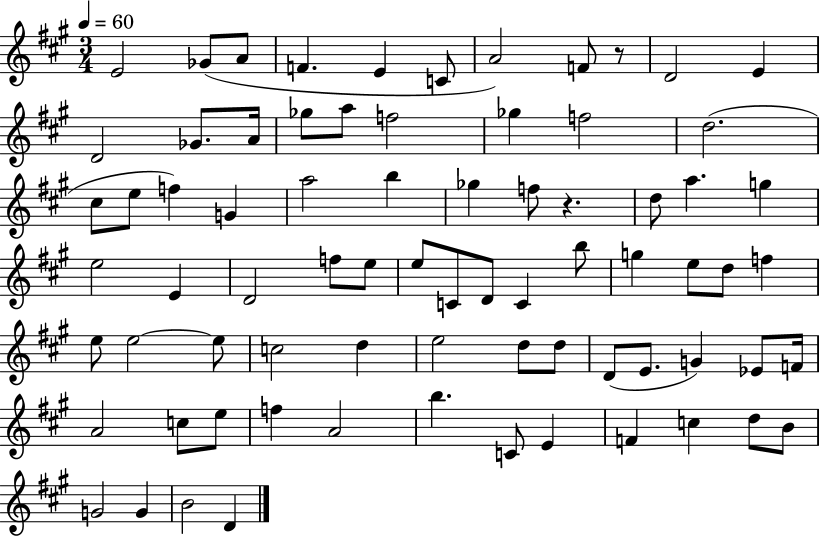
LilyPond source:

{
  \clef treble
  \numericTimeSignature
  \time 3/4
  \key a \major
  \tempo 4 = 60
  e'2 ges'8( a'8 | f'4. e'4 c'8 | a'2) f'8 r8 | d'2 e'4 | \break d'2 ges'8. a'16 | ges''8 a''8 f''2 | ges''4 f''2 | d''2.( | \break cis''8 e''8 f''4) g'4 | a''2 b''4 | ges''4 f''8 r4. | d''8 a''4. g''4 | \break e''2 e'4 | d'2 f''8 e''8 | e''8 c'8 d'8 c'4 b''8 | g''4 e''8 d''8 f''4 | \break e''8 e''2~ e''8 | c''2 d''4 | e''2 d''8 d''8 | d'8( e'8. g'4) ees'8 f'16 | \break a'2 c''8 e''8 | f''4 a'2 | b''4. c'8 e'4 | f'4 c''4 d''8 b'8 | \break g'2 g'4 | b'2 d'4 | \bar "|."
}